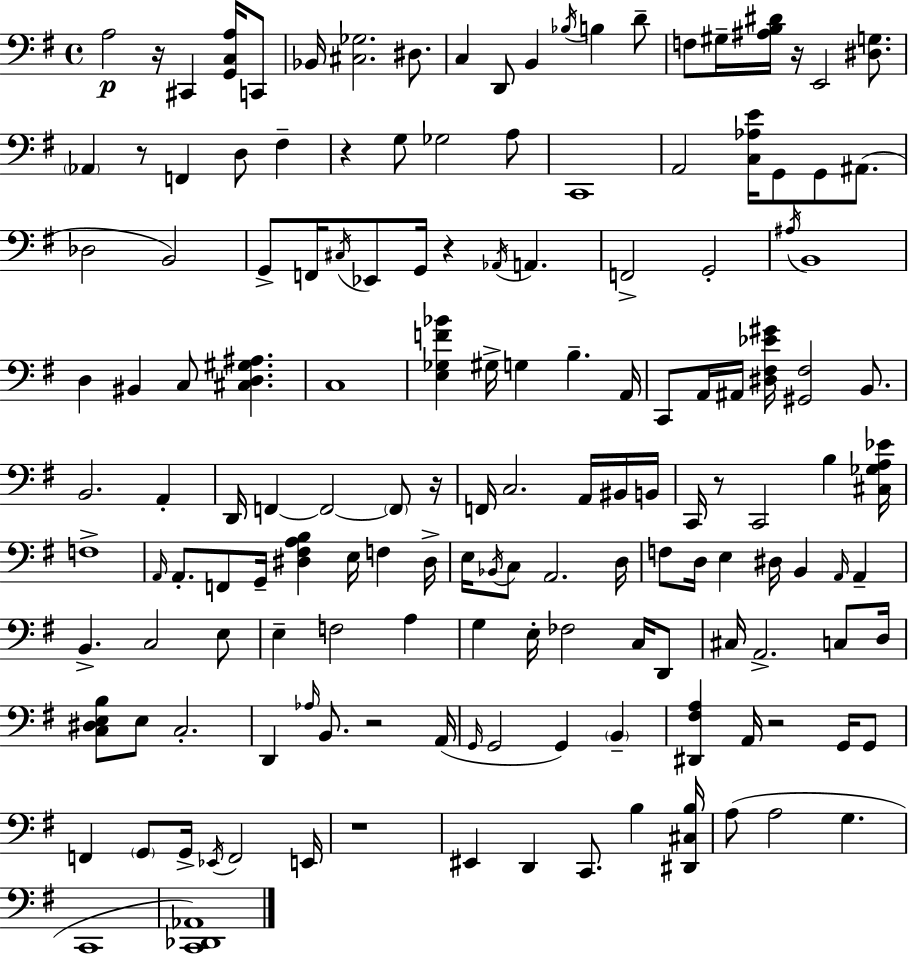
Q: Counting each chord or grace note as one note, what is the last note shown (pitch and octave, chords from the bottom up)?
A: [C2,Db2,Ab2]